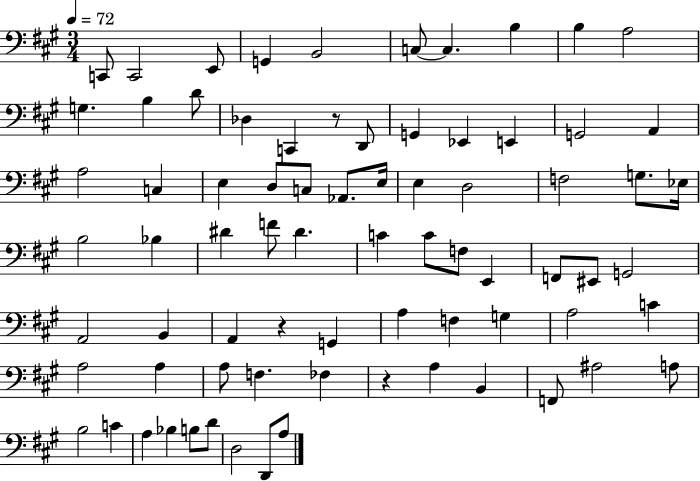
{
  \clef bass
  \numericTimeSignature
  \time 3/4
  \key a \major
  \tempo 4 = 72
  c,8 c,2 e,8 | g,4 b,2 | c8~ c4. b4 | b4 a2 | \break g4. b4 d'8 | des4 c,4 r8 d,8 | g,4 ees,4 e,4 | g,2 a,4 | \break a2 c4 | e4 d8 c8 aes,8. e16 | e4 d2 | f2 g8. ees16 | \break b2 bes4 | dis'4 f'8 dis'4. | c'4 c'8 f8 e,4 | f,8 eis,8 g,2 | \break a,2 b,4 | a,4 r4 g,4 | a4 f4 g4 | a2 c'4 | \break a2 a4 | a8 f4. fes4 | r4 a4 b,4 | f,8 ais2 a8 | \break b2 c'4 | a4 bes4 b8 d'8 | d2 d,8 a8 | \bar "|."
}